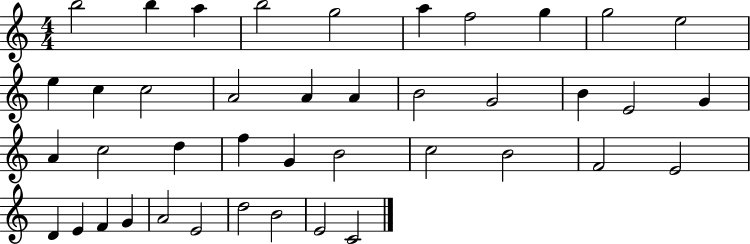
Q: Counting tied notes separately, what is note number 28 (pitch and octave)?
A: C5